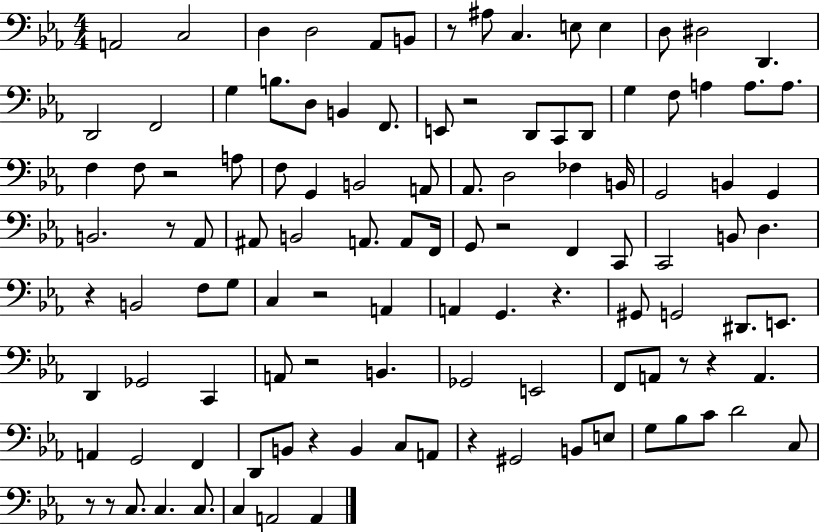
X:1
T:
M:4/4
L:1/8
K:Eb clef=bass
=A,,4 C,4 | D,2 D,4 A,, =B,, | z ^A, C,3 =E, =E,2 | D, ^D,4 =D,,3 |
D,,4 F,,4 | G,2 =B,3/2 D, =B,,2 F,,3/2 | =E,, z4 D,, C,, D,, | G,2 F, =A,2 =A,3/2 =A,3/2 |
F,2 F, z4 =A, | F, G,,2 =B,,4 =A,, | A,,3/2 D,4 _F,2 =B,,/2 | G,,4 =B,,2 G,,2 |
=B,,6 z A,, | ^A,, =B,,4 =A,,3/2 =A,, F,,/2 | G,, z4 F,,2 C,, | C,,4 =B,, D,3 |
z2 =B,,4 F, G, | C,2 z4 =A,,2 | =A,,2 G,,3 z3 | ^G,, =G,,4 ^D,,3/2 =E,,3/2 |
D,,2 _G,,4 C,,2 | =A,, z4 =B,,3 | _G,,4 =E,,4 | F,, =A,, z z2 =A,,3 |
=A,,2 G,,4 F,,2 | D,, =B,, z2 =B,,2 C, =A,, | z2 ^G,,4 =B,, =E, | G, B, C D4 C, |
z z C,3/2 C,3 C,3/2 | C,2 =A,,4 =A,,2 |]